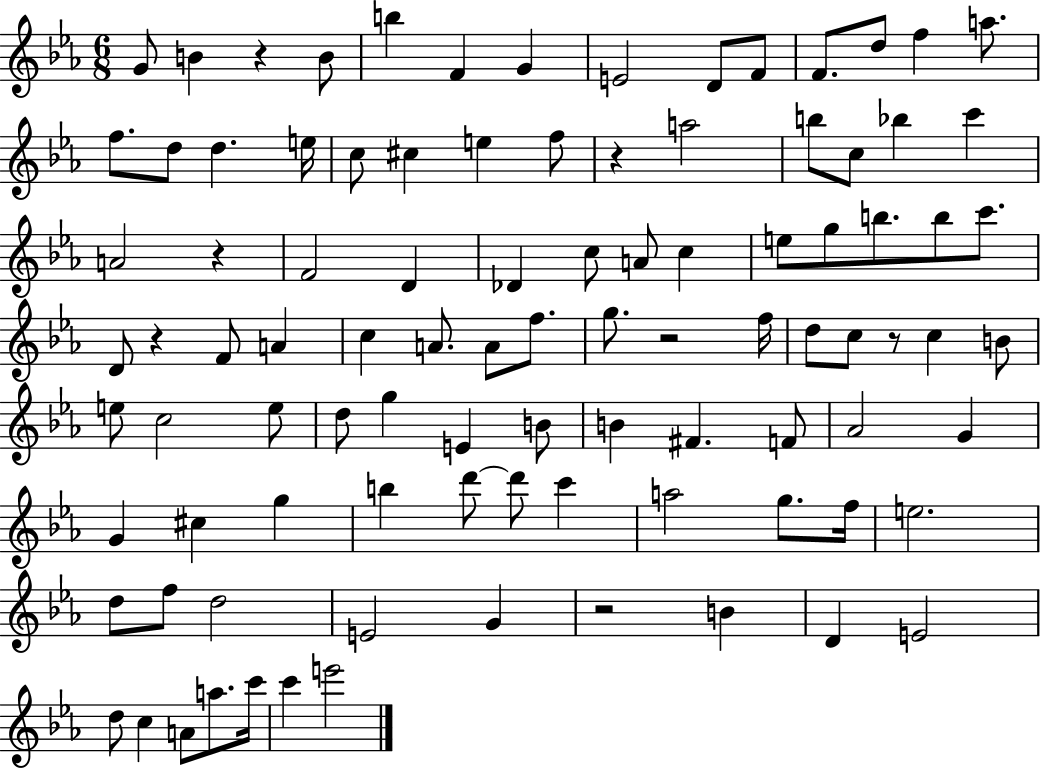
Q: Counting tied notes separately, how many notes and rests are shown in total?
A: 96